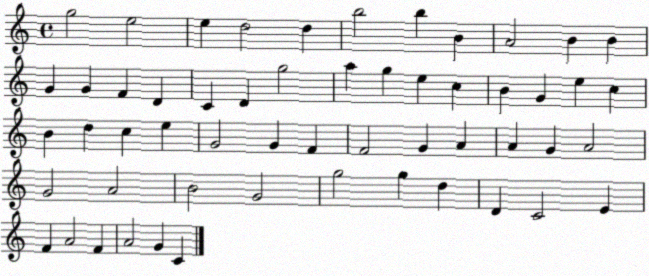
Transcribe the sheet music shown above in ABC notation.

X:1
T:
M:C
L:1/8
K:C
g4 e4 | e2 d4 d2 | b4 b2 B2 | A4 B2 B2 |
G2 G2 F2 D2 | C2 D2 g4 | a2 g2 e2 c2 | B2 G2 e2 c2 |
B2 d2 c2 e2 | G4 G2 F2 | F4 G2 A2 | A2 G2 A4 |
G4 A4 | B4 G4 | g4 g2 d2 | D2 C4 E2 |
F2 A4 F2 | A4 G2 C2 |]